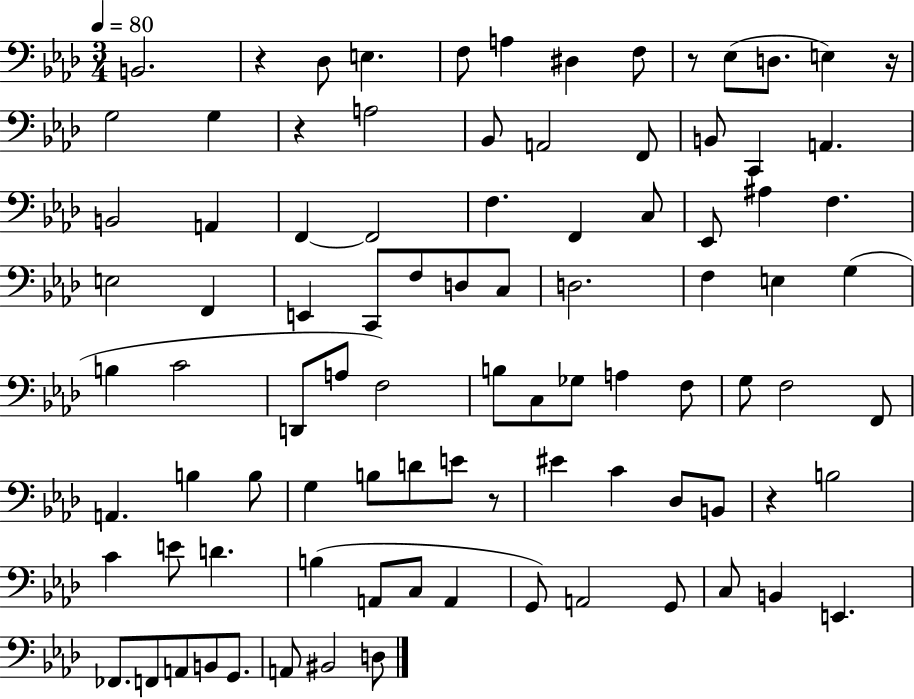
{
  \clef bass
  \numericTimeSignature
  \time 3/4
  \key aes \major
  \tempo 4 = 80
  b,2. | r4 des8 e4. | f8 a4 dis4 f8 | r8 ees8( d8. e4) r16 | \break g2 g4 | r4 a2 | bes,8 a,2 f,8 | b,8 c,4 a,4. | \break b,2 a,4 | f,4~ f,2 | f4. f,4 c8 | ees,8 ais4 f4. | \break e2 f,4 | e,4 c,8 f8 d8 c8 | d2. | f4 e4 g4( | \break b4 c'2 | d,8 a8 f2) | b8 c8 ges8 a4 f8 | g8 f2 f,8 | \break a,4. b4 b8 | g4 b8 d'8 e'8 r8 | eis'4 c'4 des8 b,8 | r4 b2 | \break c'4 e'8 d'4. | b4( a,8 c8 a,4 | g,8) a,2 g,8 | c8 b,4 e,4. | \break fes,8. f,8 a,8 b,8 g,8. | a,8 bis,2 d8 | \bar "|."
}